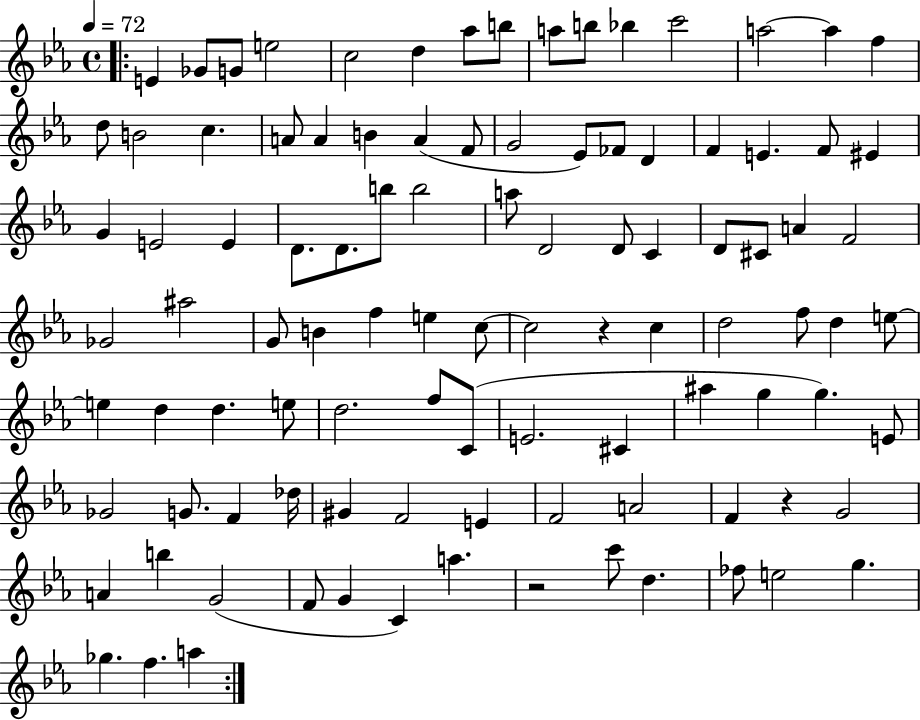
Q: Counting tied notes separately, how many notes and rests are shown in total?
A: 101